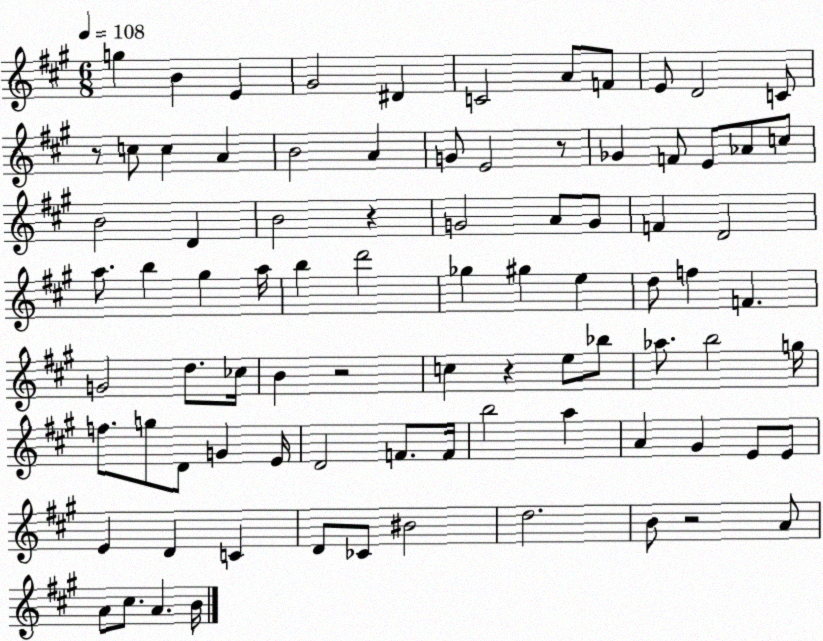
X:1
T:
M:6/8
L:1/8
Q:1/4=108
K:A
=g2 B2 E2 | G4 ^D2 | =C4 A =F | E D4 =C |
z =c =c2 A2 | B4 A2 | =G E4 z | _G2 =F E _A =c |
B4 D2 | B4 z2 | =G4 A =G | =F2 D4 |
a3/2 b2 g2 a/2 | b2 d'4 | _g2 ^g2 e2 | d =f2 =F3 |
=G4 d3/2 _c/2 | B2 z4 | =c2 z2 e _b | _a3/2 b4 =g/2 |
=f3/2 =g D =G2 E/2 | D4 =F3/2 =F/2 | b4 a2 | A2 G2 E E |
E2 D2 =C2 | D _C ^B4 | d6 | B z4 A |
A c3/2 A3 B/2 |]